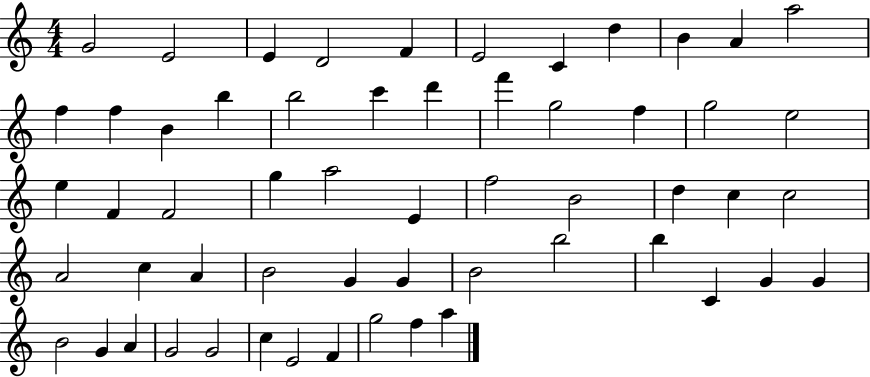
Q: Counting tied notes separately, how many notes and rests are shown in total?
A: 57